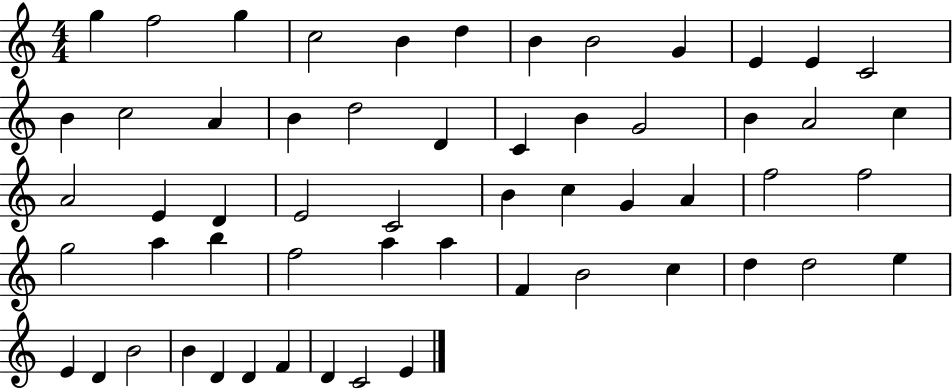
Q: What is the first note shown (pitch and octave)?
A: G5